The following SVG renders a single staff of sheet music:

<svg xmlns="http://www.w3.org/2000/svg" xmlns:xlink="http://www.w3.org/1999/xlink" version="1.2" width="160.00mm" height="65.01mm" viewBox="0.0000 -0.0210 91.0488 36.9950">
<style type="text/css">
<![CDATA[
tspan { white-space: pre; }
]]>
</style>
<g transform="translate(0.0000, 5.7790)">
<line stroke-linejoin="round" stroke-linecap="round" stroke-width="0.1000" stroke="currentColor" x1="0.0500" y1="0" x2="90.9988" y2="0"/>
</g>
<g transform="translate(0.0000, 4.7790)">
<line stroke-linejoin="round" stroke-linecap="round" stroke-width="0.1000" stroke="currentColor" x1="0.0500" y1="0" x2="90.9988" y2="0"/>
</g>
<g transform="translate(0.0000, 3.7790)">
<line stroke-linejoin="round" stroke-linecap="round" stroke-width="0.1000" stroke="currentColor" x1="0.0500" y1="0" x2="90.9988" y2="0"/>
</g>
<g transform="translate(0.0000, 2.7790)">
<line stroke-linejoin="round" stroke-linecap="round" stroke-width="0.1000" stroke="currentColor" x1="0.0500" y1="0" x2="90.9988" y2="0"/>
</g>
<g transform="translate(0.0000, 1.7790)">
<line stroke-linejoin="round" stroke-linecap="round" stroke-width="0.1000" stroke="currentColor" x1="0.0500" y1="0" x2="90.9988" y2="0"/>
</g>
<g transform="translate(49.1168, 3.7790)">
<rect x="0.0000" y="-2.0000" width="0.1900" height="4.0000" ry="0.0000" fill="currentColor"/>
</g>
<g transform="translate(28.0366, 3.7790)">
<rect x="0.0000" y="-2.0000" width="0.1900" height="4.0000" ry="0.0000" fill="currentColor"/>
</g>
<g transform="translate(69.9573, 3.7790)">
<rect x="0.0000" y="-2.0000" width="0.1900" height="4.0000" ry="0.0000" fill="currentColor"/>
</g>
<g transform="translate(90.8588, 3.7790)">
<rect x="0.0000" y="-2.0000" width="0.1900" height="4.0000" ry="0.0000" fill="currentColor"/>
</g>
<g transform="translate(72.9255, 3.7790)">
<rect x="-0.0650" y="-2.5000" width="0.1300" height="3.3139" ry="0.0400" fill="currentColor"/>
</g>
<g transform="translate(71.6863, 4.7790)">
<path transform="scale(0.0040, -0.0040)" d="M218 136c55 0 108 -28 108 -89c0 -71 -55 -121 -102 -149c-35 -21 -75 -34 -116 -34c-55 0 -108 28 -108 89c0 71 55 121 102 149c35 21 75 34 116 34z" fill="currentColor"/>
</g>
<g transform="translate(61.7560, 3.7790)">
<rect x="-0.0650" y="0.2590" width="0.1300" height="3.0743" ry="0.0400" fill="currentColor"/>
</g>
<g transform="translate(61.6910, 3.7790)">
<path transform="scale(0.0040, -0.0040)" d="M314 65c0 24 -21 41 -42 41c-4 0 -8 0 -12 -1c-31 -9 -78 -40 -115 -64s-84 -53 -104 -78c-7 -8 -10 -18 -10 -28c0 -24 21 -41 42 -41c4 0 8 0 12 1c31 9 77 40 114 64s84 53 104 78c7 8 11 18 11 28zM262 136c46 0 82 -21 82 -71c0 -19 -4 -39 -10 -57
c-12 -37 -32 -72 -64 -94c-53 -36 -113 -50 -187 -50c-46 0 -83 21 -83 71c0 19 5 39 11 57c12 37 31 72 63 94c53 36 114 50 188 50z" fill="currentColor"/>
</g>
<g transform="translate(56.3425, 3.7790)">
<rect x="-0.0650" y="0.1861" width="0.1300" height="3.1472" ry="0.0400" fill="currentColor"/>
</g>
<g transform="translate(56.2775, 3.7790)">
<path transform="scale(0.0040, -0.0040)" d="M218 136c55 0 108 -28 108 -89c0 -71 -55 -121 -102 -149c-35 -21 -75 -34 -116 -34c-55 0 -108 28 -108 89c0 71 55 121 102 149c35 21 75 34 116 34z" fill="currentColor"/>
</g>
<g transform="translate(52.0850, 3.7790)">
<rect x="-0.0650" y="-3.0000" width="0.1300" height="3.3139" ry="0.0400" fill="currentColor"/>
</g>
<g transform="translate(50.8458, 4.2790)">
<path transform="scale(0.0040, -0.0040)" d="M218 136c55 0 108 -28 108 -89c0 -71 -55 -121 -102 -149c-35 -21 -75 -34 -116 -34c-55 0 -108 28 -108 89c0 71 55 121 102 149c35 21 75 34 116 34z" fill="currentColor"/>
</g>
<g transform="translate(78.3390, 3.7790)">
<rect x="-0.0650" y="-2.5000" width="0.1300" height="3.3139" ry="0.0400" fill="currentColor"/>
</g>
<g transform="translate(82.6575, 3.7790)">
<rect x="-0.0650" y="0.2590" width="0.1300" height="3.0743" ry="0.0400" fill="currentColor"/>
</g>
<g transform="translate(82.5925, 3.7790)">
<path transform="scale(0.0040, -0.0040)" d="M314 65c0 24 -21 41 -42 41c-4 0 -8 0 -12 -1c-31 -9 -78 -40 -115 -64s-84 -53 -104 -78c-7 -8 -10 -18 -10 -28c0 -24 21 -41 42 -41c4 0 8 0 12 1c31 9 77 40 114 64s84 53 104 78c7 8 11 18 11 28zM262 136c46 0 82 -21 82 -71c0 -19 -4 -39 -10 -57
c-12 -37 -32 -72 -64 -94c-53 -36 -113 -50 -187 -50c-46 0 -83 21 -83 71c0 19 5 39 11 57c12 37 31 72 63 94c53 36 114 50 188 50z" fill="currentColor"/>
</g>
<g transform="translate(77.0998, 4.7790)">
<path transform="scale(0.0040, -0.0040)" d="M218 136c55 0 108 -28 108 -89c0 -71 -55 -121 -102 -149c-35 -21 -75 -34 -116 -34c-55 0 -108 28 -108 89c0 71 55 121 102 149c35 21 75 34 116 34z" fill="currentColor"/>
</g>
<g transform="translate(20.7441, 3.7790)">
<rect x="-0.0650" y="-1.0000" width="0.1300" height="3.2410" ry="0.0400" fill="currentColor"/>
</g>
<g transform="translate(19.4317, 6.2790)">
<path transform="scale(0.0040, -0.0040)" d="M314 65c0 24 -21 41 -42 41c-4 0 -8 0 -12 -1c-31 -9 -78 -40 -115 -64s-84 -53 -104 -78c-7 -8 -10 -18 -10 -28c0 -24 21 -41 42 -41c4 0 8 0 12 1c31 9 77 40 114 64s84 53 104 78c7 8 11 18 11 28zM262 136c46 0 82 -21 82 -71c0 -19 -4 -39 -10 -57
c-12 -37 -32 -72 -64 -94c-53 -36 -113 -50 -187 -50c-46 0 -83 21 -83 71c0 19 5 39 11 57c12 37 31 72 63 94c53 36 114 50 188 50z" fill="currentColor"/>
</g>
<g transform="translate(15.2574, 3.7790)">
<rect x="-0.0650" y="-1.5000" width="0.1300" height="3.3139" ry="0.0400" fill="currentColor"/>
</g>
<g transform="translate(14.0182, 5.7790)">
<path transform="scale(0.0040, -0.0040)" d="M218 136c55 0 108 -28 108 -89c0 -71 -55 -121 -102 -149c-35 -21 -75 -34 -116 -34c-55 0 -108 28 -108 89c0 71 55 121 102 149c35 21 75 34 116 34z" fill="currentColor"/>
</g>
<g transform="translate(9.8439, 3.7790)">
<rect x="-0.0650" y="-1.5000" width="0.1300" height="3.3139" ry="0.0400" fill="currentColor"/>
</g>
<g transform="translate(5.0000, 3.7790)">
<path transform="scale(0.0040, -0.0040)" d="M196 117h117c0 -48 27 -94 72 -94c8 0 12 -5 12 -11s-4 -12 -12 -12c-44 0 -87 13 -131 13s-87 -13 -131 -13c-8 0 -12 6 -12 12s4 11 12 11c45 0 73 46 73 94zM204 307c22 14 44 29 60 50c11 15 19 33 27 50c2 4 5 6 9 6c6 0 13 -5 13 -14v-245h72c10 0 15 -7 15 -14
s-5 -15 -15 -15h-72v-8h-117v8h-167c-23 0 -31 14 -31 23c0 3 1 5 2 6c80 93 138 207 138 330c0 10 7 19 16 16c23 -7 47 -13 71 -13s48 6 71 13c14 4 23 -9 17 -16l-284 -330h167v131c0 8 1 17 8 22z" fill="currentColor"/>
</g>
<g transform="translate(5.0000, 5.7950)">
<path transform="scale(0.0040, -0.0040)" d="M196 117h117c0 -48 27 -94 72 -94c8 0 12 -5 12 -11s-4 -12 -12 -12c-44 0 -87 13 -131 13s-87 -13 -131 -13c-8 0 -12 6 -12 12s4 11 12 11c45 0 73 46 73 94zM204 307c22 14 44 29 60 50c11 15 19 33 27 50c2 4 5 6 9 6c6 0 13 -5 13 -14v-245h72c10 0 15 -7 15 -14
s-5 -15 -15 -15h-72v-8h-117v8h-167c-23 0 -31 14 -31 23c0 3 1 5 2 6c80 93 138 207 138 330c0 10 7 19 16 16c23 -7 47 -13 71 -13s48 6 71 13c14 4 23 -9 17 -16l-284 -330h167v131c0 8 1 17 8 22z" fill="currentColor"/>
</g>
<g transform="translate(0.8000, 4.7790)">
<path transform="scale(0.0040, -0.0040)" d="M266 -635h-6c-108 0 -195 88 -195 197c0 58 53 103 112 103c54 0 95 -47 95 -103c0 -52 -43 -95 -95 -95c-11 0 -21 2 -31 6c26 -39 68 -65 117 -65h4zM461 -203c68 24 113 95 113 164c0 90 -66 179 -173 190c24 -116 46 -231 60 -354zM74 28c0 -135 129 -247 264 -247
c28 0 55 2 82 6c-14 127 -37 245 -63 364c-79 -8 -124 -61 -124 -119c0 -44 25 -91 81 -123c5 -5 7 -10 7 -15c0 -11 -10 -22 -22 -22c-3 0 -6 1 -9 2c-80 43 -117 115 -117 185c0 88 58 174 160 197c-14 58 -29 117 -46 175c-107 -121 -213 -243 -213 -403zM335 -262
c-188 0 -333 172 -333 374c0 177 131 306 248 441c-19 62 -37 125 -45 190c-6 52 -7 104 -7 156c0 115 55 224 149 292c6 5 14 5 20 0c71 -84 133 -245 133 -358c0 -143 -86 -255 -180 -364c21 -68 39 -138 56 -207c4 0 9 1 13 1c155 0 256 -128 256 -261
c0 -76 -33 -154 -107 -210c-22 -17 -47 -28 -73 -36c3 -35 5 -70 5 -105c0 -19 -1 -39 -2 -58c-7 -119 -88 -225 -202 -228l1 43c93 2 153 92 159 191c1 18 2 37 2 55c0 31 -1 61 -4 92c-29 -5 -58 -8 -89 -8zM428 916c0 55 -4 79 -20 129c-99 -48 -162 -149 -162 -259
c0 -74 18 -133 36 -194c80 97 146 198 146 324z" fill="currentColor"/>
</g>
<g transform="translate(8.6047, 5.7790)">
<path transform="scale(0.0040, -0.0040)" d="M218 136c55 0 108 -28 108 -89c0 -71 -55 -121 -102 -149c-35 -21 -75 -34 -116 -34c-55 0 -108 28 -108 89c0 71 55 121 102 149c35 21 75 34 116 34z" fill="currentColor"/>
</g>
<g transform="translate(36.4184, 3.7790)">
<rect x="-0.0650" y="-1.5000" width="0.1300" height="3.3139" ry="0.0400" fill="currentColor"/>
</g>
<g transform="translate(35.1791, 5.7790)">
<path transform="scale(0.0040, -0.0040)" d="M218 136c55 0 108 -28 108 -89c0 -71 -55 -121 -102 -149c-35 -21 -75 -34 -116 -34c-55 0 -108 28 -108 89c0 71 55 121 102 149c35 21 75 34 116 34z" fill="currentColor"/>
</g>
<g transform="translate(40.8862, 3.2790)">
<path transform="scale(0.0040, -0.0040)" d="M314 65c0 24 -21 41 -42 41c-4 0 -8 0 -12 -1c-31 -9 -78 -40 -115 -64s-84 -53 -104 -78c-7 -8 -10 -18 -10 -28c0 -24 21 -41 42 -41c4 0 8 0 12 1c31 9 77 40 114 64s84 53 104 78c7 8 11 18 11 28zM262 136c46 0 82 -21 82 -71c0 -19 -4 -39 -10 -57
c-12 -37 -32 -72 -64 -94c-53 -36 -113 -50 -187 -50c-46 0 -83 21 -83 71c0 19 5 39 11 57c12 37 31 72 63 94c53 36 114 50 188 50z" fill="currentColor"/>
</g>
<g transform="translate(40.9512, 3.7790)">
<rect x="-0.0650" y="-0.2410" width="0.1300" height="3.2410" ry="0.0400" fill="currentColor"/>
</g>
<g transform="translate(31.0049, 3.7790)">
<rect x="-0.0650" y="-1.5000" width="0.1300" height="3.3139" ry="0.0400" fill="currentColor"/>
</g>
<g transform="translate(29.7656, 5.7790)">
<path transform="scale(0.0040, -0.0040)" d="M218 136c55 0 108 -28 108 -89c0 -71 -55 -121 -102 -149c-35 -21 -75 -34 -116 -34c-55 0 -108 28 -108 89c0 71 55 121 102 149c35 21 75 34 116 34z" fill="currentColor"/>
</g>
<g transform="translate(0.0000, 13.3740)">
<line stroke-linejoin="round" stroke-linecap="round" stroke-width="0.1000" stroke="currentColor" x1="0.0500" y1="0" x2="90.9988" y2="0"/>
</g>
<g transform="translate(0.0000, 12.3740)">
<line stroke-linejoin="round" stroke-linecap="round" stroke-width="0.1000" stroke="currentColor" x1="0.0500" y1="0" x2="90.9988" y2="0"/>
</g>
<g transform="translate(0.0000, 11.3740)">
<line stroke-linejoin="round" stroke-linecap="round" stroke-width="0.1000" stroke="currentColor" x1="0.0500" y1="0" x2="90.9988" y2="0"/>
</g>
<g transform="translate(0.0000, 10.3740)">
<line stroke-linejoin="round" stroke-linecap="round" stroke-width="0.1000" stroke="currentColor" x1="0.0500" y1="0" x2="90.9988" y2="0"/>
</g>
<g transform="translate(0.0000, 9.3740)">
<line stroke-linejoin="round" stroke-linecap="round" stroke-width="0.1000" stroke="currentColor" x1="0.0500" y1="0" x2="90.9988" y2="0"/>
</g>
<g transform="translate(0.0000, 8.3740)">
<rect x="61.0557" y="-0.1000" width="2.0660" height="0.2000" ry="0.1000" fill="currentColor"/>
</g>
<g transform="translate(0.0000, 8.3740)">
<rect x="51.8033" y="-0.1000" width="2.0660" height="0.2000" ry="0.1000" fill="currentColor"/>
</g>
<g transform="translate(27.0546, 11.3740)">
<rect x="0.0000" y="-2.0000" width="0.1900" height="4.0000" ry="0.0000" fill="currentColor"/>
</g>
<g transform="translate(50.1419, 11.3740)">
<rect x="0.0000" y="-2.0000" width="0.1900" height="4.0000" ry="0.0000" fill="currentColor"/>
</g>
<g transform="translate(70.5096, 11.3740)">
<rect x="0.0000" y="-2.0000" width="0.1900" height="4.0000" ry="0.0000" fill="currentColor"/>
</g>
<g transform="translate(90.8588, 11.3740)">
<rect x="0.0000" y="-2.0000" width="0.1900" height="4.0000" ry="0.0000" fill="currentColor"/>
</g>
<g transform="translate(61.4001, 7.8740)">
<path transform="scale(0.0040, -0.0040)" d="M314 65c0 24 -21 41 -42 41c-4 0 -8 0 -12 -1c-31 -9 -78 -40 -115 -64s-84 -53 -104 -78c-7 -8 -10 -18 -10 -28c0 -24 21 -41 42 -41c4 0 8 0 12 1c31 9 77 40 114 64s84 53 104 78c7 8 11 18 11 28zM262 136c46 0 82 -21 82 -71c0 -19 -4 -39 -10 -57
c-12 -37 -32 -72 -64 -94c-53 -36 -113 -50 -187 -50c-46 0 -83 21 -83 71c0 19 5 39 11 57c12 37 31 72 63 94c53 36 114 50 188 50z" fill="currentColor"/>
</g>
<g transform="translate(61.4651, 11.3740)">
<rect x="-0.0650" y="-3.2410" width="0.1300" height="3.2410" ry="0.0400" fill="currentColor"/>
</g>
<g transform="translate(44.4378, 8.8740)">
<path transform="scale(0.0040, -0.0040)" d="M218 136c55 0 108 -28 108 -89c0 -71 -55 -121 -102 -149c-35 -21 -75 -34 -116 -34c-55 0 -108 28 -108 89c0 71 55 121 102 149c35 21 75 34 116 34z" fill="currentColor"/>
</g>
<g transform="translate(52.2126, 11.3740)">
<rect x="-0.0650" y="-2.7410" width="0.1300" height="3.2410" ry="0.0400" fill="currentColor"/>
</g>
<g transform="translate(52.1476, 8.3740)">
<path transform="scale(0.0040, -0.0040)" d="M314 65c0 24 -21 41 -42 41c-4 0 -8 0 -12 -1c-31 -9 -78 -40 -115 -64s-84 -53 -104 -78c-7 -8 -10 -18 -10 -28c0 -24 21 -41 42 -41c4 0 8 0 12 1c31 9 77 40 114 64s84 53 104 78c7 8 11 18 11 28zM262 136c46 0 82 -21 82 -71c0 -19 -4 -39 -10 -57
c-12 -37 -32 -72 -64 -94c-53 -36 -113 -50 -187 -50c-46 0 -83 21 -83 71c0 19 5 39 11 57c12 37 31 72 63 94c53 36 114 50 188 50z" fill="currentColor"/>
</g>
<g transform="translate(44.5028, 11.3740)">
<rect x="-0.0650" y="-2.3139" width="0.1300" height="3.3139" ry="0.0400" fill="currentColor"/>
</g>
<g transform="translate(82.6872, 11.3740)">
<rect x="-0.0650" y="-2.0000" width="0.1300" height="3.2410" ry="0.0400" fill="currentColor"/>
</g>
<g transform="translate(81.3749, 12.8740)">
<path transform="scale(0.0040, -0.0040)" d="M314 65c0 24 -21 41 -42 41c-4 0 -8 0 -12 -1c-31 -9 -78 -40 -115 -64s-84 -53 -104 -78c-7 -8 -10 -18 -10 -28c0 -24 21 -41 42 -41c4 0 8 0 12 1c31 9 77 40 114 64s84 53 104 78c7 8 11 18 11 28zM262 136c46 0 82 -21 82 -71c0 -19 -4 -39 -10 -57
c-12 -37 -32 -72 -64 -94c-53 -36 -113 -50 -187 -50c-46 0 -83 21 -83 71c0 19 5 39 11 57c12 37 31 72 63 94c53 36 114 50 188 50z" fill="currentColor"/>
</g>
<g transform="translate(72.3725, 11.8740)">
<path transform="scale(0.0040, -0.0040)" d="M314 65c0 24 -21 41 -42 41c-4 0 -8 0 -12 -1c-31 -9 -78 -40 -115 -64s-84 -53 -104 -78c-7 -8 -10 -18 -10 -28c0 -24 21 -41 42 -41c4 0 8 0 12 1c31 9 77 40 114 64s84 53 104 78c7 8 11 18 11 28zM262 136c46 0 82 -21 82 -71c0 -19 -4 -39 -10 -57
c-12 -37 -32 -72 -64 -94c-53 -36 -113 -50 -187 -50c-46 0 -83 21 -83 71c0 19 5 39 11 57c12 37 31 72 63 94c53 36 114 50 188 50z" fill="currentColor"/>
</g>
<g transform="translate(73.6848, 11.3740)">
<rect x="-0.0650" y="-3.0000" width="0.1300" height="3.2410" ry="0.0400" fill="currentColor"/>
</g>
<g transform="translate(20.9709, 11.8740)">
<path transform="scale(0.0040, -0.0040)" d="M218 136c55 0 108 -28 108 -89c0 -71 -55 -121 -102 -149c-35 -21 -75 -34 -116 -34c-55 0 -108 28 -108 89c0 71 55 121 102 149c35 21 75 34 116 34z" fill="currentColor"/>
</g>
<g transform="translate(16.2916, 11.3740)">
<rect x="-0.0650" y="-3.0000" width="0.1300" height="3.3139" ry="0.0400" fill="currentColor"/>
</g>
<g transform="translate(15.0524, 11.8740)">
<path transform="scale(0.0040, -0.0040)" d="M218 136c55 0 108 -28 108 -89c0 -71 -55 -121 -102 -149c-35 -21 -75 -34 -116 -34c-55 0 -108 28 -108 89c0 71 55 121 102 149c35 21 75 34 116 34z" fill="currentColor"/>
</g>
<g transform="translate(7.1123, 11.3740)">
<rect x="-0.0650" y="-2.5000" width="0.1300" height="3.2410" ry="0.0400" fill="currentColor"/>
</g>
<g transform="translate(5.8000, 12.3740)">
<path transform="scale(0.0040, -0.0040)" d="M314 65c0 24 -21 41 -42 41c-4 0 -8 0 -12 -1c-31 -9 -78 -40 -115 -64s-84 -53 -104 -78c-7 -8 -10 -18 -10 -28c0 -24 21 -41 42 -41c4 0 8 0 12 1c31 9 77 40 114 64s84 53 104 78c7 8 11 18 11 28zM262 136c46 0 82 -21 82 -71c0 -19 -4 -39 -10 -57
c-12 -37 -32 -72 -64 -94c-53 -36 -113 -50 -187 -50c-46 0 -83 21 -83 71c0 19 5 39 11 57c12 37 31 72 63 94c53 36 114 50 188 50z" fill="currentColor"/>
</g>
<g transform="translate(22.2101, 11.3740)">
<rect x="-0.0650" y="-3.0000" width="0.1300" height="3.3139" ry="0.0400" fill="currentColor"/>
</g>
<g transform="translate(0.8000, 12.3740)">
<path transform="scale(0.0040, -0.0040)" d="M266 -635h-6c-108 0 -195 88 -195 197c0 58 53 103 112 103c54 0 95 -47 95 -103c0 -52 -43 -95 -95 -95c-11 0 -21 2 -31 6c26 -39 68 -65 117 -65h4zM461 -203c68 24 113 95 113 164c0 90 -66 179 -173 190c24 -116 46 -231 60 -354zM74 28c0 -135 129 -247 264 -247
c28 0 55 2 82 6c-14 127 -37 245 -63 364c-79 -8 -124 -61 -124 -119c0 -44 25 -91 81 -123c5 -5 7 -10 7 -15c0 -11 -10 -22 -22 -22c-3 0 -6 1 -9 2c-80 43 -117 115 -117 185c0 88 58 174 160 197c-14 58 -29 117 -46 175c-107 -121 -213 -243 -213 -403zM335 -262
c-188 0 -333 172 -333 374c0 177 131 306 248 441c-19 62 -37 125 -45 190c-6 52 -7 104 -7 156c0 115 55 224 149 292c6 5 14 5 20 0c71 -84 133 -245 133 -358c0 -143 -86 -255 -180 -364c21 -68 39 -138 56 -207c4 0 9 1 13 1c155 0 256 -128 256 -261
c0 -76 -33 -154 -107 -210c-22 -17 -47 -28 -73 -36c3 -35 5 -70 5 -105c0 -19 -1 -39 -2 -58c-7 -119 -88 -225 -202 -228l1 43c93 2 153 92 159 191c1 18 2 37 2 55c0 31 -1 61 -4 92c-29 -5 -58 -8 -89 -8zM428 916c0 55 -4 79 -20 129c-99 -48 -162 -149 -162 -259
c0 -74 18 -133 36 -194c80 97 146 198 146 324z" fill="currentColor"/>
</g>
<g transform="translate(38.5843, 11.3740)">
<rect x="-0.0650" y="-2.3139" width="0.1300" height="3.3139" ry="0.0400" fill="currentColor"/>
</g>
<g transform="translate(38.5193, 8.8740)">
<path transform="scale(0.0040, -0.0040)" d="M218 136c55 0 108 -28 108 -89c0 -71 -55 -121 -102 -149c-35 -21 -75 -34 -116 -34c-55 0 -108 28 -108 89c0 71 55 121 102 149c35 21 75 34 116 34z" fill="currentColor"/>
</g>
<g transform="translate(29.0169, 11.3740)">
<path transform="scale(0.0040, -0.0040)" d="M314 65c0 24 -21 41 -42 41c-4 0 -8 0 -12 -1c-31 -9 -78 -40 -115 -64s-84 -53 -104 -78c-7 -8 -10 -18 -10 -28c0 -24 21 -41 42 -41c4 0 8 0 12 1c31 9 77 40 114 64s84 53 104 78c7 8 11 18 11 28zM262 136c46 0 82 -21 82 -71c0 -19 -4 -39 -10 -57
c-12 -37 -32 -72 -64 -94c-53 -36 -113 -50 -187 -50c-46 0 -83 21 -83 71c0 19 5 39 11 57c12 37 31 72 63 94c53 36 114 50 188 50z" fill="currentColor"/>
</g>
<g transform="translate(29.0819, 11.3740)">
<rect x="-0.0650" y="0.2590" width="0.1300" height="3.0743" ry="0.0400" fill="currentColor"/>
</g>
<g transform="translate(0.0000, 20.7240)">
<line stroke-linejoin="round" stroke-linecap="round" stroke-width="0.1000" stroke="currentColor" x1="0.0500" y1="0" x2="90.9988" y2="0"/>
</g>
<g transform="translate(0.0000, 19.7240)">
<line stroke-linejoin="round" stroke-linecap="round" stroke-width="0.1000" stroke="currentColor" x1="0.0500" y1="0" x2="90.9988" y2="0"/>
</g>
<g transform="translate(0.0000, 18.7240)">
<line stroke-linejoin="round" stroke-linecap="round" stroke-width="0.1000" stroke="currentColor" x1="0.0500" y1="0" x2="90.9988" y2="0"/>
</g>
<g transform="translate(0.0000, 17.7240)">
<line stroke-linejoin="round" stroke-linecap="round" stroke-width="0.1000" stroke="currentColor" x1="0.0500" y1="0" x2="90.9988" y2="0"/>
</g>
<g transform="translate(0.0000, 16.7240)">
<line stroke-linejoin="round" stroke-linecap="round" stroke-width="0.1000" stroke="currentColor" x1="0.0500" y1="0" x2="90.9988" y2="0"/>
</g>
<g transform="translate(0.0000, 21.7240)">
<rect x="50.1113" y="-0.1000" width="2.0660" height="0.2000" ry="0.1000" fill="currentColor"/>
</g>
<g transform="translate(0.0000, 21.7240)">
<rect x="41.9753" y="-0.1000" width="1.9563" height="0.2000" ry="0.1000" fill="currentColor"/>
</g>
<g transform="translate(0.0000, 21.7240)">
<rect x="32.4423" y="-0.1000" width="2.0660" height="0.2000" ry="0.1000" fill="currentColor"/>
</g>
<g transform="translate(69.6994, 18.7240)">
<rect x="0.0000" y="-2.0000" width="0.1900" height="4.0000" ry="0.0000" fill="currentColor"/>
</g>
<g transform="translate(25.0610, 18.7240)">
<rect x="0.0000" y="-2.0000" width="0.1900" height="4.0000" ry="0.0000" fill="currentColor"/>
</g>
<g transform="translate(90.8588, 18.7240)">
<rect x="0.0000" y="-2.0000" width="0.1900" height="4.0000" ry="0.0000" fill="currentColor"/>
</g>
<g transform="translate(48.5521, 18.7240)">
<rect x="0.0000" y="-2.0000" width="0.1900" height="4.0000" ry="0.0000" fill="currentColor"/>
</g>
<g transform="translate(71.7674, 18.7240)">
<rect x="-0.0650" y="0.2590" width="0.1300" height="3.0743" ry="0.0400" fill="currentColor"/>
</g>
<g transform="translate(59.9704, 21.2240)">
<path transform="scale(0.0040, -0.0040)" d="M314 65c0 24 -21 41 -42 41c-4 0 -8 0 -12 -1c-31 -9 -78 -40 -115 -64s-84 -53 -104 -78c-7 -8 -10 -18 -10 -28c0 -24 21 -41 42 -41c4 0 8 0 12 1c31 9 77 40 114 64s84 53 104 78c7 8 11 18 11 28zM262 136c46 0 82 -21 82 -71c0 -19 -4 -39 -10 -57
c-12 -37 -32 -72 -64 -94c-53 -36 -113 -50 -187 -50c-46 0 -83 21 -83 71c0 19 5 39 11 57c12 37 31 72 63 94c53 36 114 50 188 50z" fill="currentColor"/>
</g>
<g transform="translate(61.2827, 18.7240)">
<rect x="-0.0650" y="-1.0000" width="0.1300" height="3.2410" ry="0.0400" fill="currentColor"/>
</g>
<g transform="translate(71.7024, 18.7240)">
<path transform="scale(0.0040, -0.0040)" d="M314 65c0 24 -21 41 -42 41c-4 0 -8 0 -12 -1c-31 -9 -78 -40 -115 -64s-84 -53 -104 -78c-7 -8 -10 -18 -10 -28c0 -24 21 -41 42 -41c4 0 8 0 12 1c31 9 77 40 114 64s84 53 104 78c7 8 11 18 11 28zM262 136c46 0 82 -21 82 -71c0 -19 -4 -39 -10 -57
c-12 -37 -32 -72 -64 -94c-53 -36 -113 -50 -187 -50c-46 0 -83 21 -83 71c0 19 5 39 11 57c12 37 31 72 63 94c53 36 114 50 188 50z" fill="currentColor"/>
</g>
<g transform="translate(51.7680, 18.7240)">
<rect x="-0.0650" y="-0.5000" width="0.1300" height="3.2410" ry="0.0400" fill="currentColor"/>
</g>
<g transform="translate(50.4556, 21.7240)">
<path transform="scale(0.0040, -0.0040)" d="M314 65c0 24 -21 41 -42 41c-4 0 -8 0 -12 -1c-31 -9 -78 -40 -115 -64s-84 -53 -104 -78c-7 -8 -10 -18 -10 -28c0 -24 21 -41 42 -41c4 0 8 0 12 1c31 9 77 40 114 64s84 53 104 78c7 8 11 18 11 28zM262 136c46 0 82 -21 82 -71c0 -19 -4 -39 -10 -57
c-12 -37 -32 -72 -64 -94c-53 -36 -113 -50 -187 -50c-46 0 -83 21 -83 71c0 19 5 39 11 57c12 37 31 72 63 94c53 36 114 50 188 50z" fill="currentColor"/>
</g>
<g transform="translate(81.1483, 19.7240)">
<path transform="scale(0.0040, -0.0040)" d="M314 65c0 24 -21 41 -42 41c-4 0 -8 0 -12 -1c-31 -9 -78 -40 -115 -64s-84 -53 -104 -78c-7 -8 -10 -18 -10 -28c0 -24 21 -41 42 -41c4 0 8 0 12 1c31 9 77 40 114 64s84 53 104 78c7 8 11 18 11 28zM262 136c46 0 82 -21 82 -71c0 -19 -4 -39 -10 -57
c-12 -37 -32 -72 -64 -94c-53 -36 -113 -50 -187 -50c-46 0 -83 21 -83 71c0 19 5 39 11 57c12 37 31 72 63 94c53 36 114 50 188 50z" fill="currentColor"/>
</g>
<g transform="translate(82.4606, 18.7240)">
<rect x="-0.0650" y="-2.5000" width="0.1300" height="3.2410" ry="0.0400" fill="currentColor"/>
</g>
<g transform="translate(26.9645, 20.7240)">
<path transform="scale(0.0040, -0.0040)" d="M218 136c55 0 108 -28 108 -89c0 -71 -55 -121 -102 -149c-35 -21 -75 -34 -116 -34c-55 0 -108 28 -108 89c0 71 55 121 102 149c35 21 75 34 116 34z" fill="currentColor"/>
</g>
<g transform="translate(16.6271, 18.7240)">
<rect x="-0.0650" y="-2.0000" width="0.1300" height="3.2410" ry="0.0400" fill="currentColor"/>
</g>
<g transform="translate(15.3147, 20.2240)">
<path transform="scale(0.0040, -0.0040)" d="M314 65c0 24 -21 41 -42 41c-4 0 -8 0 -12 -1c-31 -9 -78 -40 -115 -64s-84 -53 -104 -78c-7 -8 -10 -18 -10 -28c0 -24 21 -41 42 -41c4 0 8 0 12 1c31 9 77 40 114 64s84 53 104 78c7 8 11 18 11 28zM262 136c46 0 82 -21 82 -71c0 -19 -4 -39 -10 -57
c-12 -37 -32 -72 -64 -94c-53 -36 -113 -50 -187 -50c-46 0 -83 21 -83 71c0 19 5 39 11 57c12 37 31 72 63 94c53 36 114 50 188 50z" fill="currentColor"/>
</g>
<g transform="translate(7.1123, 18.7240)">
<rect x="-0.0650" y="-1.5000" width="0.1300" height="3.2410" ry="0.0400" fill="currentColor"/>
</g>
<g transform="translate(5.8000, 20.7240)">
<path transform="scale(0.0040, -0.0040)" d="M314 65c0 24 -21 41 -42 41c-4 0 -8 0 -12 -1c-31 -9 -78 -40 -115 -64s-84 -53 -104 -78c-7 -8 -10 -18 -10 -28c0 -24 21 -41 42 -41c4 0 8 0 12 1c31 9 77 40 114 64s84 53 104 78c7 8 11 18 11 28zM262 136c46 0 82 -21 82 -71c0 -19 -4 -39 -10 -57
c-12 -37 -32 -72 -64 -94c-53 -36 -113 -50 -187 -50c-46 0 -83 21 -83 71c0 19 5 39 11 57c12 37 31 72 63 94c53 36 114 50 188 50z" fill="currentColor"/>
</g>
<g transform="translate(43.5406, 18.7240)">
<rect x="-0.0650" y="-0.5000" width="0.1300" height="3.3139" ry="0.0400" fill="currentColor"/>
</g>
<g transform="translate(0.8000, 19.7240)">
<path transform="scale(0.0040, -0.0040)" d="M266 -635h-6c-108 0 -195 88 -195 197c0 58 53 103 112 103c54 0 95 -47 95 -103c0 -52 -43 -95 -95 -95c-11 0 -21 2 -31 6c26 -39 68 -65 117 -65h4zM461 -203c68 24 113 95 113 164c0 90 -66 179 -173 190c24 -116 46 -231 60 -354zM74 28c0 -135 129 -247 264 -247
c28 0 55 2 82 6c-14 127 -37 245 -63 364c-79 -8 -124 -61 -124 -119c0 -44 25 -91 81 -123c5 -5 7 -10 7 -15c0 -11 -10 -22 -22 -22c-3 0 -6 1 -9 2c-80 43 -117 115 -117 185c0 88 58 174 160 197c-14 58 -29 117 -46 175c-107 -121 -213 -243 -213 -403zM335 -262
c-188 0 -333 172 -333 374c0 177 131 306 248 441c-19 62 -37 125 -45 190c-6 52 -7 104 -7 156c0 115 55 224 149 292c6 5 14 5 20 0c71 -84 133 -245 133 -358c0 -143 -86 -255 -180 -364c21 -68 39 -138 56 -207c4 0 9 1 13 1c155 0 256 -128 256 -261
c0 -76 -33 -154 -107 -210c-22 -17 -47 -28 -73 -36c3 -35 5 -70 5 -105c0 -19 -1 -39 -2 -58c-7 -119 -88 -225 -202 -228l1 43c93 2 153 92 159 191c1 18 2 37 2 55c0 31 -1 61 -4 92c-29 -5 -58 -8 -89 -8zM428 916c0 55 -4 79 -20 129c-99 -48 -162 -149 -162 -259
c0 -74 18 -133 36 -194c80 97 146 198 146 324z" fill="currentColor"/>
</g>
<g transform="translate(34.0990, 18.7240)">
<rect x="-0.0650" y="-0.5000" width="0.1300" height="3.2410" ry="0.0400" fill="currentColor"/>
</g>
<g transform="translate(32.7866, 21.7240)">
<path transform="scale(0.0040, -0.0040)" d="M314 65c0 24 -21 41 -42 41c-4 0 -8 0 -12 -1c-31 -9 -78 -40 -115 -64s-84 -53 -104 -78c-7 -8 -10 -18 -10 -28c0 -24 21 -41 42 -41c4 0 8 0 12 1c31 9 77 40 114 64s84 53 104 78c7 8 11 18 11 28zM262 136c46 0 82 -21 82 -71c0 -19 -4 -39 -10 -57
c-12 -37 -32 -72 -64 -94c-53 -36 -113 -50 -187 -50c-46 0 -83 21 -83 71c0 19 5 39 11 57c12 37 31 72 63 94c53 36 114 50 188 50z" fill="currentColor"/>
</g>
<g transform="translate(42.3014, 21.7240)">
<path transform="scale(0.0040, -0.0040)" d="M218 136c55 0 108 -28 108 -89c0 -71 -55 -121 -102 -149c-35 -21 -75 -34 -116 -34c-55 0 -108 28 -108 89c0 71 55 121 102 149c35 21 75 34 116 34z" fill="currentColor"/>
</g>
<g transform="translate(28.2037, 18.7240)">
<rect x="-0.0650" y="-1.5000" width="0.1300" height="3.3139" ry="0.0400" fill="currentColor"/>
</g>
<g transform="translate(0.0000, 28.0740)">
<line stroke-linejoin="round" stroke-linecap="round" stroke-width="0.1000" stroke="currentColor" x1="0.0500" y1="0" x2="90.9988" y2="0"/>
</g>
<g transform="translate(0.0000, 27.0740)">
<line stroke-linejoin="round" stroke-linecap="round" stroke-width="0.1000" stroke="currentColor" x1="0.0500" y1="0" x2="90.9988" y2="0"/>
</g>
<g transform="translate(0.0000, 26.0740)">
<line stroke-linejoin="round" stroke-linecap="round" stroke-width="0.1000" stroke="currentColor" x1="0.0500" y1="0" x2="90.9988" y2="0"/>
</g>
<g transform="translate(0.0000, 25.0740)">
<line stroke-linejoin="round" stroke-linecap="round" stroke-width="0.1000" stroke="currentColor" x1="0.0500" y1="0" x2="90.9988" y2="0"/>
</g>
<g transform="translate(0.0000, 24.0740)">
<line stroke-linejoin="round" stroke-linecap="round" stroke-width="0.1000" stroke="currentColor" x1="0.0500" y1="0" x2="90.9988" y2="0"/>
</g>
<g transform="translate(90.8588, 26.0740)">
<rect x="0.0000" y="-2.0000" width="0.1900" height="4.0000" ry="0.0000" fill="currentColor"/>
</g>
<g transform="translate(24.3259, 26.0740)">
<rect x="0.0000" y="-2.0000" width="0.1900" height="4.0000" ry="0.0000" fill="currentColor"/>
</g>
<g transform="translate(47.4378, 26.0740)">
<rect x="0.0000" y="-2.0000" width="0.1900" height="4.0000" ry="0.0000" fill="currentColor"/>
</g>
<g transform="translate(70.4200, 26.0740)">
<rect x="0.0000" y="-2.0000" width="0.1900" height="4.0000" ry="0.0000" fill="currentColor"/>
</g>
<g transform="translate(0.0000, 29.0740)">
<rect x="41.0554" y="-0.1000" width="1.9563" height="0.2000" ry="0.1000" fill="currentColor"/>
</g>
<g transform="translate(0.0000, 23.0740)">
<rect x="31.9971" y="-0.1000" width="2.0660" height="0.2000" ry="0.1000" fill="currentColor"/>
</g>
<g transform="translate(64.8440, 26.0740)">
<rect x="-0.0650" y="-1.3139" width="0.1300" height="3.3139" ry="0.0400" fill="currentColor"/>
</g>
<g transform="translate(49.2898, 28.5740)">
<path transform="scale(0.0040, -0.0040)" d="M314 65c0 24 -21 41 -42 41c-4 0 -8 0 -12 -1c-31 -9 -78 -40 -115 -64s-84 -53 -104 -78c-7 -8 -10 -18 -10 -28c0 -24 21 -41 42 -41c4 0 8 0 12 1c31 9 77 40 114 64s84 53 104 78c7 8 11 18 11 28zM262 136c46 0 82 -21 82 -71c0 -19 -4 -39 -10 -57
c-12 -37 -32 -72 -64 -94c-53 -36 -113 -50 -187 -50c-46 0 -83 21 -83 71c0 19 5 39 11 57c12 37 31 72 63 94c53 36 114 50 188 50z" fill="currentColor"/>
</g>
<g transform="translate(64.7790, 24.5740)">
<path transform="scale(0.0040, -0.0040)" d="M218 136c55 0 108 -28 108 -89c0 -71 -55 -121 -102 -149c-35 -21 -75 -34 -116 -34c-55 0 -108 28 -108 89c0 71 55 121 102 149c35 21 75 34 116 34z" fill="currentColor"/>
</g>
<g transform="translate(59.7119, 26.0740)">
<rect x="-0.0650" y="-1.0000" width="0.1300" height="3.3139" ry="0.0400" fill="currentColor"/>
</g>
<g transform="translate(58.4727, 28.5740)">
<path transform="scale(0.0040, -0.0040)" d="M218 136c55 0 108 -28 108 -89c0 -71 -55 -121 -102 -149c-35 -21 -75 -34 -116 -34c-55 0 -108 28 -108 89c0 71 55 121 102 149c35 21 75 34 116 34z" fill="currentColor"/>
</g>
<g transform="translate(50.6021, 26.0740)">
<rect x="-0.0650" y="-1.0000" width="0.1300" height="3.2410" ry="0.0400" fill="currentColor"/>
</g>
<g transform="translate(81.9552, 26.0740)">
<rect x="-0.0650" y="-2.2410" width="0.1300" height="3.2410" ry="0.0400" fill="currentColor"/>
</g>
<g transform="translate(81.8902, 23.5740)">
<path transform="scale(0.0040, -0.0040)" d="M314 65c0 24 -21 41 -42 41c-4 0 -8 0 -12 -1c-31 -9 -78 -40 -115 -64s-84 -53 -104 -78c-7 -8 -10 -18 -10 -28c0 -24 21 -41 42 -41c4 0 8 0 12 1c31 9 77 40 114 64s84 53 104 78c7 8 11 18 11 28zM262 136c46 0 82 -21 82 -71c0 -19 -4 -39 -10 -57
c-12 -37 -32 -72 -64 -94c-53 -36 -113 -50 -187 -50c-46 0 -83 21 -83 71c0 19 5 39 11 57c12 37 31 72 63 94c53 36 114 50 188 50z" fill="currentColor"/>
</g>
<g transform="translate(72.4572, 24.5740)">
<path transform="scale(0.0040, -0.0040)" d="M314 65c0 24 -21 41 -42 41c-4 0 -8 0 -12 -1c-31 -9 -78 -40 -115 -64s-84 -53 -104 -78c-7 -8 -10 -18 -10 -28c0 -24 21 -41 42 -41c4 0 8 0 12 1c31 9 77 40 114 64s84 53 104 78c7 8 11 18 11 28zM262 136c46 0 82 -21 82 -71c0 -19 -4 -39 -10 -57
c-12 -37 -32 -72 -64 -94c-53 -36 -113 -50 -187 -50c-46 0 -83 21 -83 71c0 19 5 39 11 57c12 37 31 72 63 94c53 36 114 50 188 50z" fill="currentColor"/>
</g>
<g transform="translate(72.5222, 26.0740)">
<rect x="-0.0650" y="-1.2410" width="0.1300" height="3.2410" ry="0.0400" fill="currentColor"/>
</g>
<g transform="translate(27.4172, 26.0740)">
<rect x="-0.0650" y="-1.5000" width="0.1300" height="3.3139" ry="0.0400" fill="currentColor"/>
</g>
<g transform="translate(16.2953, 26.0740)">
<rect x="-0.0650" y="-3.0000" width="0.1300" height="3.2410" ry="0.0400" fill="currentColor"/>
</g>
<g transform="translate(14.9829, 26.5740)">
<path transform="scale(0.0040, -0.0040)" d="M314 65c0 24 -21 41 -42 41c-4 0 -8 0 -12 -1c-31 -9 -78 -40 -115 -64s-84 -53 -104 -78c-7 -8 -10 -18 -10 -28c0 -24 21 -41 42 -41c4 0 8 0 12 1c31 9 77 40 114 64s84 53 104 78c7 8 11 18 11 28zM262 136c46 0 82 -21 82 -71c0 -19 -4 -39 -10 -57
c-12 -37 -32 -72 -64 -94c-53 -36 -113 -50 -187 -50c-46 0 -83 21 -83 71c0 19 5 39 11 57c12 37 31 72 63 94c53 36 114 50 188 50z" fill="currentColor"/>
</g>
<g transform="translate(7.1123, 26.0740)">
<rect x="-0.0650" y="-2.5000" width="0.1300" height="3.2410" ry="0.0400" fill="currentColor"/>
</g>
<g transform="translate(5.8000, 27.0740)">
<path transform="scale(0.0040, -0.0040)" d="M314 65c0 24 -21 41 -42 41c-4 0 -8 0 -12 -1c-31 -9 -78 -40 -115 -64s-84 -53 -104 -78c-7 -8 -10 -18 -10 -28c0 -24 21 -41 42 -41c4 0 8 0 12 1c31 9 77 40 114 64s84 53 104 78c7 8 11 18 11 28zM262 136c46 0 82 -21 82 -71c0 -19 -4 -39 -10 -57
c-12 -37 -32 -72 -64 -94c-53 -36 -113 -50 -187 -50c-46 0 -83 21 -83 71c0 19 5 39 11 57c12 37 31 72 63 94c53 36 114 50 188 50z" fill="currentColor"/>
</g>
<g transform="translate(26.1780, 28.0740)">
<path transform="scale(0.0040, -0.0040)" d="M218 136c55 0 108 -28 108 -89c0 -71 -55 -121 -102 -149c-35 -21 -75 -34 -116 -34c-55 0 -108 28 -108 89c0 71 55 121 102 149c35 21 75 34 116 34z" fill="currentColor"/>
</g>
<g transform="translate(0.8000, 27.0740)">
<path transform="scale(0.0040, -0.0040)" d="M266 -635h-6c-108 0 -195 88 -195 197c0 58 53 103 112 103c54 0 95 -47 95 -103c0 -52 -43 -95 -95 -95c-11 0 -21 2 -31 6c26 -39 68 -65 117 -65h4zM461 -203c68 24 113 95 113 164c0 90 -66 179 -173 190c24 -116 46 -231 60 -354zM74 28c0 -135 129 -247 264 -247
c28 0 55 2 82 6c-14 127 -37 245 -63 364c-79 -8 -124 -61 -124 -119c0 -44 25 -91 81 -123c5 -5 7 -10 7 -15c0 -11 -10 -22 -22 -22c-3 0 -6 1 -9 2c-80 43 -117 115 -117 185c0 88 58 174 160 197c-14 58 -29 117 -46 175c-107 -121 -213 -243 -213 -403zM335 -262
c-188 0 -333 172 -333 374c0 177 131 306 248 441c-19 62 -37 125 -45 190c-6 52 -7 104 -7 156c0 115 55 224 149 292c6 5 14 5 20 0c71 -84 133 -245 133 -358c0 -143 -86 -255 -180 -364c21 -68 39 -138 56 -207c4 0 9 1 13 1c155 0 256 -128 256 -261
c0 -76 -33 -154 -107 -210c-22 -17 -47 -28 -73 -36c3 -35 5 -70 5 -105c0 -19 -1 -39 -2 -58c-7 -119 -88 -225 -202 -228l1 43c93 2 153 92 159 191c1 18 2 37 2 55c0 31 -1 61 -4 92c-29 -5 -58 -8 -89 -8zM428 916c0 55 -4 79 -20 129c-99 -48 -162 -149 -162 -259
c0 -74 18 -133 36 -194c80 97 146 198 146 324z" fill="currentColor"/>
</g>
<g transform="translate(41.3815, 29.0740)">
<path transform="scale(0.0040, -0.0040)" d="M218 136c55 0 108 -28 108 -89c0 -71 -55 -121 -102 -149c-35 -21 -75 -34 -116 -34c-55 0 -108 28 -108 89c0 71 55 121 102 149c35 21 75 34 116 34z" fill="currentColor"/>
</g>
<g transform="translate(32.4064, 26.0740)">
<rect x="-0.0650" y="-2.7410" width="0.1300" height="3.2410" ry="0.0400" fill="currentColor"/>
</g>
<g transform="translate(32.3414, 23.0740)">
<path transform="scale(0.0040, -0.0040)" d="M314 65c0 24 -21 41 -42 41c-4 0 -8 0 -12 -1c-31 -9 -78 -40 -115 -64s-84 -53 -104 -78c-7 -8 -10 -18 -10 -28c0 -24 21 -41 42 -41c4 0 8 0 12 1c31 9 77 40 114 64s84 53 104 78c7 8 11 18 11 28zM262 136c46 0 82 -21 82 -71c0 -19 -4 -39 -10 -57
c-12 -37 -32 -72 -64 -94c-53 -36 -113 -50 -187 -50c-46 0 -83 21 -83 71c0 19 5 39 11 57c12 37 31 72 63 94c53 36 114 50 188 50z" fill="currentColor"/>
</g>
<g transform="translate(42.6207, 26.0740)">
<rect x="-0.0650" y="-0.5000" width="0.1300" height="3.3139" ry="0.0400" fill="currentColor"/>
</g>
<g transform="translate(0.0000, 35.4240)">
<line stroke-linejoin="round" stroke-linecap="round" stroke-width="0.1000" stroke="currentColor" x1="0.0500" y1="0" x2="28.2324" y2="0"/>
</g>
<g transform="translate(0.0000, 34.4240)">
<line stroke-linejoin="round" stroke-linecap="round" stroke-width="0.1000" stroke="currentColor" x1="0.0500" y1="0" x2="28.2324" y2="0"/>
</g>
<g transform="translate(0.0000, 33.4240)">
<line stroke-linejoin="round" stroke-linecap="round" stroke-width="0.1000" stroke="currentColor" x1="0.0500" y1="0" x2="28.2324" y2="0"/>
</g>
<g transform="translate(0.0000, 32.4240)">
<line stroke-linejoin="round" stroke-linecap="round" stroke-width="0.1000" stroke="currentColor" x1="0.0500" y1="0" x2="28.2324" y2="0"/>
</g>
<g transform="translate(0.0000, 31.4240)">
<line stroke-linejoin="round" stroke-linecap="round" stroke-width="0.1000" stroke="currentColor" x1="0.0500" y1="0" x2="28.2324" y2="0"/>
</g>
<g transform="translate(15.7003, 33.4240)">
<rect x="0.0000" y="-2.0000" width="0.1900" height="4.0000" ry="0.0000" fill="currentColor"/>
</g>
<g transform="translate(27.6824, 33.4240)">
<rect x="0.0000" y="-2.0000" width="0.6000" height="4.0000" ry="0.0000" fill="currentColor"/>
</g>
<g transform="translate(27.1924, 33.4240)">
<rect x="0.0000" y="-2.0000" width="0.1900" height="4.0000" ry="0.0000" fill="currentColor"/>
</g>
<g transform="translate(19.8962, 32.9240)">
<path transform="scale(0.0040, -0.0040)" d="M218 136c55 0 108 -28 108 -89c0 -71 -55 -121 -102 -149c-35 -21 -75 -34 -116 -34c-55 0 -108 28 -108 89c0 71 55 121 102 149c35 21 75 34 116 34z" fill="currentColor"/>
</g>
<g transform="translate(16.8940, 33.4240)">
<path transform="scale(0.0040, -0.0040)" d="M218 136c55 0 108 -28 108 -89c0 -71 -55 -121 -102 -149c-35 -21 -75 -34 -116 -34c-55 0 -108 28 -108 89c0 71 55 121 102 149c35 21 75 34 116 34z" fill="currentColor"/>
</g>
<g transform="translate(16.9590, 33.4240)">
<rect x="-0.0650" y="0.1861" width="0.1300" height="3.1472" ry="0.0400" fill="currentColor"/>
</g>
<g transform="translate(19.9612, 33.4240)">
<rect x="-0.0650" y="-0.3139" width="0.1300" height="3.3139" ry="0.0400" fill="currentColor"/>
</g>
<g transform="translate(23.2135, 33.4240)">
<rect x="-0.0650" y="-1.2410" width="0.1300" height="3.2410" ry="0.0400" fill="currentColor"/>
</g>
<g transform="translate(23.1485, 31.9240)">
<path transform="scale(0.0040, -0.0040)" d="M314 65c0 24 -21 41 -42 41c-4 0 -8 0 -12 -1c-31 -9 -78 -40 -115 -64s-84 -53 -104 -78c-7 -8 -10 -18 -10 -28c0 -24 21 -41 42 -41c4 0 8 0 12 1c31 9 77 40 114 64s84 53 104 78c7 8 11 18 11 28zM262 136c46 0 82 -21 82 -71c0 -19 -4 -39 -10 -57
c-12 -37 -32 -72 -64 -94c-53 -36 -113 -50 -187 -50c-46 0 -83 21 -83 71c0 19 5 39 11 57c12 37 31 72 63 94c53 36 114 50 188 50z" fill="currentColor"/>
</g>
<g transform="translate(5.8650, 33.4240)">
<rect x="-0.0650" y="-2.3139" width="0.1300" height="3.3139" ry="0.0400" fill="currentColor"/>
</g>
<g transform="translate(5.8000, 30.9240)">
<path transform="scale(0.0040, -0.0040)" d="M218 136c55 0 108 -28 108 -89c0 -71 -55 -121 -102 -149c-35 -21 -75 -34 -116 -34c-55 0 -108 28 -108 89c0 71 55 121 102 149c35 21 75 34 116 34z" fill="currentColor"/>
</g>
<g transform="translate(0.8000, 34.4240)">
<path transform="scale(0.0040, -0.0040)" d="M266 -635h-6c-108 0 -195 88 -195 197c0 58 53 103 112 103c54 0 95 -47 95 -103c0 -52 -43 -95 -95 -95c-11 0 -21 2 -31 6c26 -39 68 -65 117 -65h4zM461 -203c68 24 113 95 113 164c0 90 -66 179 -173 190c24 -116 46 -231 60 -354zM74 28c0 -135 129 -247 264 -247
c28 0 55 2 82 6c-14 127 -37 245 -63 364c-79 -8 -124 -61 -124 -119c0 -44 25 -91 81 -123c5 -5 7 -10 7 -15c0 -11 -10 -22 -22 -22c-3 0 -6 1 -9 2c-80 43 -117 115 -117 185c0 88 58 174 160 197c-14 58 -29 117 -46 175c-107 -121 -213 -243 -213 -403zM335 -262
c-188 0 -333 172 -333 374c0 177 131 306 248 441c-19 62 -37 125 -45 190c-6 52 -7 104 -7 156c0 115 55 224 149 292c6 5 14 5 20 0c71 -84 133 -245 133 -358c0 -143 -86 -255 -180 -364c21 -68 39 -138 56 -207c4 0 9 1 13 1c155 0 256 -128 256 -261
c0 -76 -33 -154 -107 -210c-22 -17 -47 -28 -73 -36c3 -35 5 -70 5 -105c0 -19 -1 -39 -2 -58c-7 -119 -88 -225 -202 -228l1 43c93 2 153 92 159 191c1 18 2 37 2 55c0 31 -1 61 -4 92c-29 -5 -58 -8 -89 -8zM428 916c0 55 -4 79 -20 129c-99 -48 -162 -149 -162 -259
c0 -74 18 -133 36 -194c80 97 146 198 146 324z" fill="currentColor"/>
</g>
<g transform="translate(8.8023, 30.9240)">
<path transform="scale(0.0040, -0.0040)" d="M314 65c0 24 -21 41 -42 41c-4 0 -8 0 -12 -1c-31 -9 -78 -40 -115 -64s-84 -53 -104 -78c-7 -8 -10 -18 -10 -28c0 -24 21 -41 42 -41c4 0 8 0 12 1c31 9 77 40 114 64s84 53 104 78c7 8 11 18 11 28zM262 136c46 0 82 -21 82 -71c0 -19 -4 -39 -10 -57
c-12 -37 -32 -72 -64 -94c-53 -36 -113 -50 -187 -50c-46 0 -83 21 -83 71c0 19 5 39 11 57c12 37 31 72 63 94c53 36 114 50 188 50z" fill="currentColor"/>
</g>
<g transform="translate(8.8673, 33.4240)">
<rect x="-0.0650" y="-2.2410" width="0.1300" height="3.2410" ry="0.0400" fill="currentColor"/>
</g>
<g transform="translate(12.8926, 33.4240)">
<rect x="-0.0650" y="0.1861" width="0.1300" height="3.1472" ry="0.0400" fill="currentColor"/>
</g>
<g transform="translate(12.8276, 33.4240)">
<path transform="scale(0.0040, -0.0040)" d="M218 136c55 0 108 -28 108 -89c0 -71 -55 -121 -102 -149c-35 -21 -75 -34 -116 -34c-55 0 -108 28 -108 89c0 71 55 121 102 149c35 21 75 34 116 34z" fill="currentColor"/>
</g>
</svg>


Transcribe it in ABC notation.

X:1
T:
M:4/4
L:1/8
K:C
E2 E2 D4 | E2 E2 c4 | A2 B2 B4 | G2 G2 B4 |
G4 A2 A2 | B4 g2 g2 | a4 b4 | A4 F4 |
E4 F4 | E2 C4 C2 | C4 D4 | B4 G4 |
G4 A4 | E2 a4 C2 | D4 D2 e2 | e4 g4 |
g2 g4 B2 | B2 c2 e4 |]